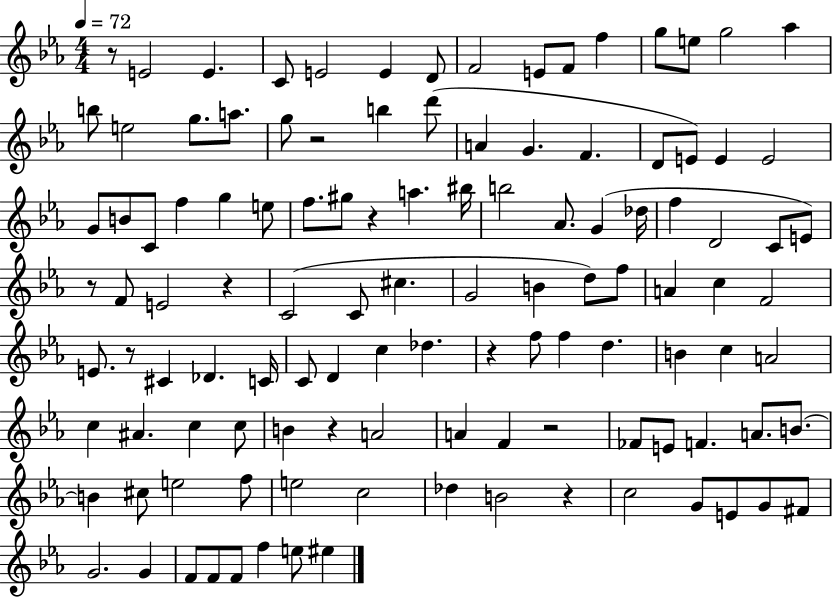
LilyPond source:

{
  \clef treble
  \numericTimeSignature
  \time 4/4
  \key ees \major
  \tempo 4 = 72
  r8 e'2 e'4. | c'8 e'2 e'4 d'8 | f'2 e'8 f'8 f''4 | g''8 e''8 g''2 aes''4 | \break b''8 e''2 g''8. a''8. | g''8 r2 b''4 d'''8( | a'4 g'4. f'4. | d'8 e'8) e'4 e'2 | \break g'8 b'8 c'8 f''4 g''4 e''8 | f''8. gis''8 r4 a''4. bis''16 | b''2 aes'8. g'4( des''16 | f''4 d'2 c'8 e'8) | \break r8 f'8 e'2 r4 | c'2( c'8 cis''4. | g'2 b'4 d''8) f''8 | a'4 c''4 f'2 | \break e'8. r8 cis'4 des'4. c'16 | c'8 d'4 c''4 des''4. | r4 f''8 f''4 d''4. | b'4 c''4 a'2 | \break c''4 ais'4. c''4 c''8 | b'4 r4 a'2 | a'4 f'4 r2 | fes'8 e'8 f'4. a'8. b'8.~ | \break b'4 cis''8 e''2 f''8 | e''2 c''2 | des''4 b'2 r4 | c''2 g'8 e'8 g'8 fis'8 | \break g'2. g'4 | f'8 f'8 f'8 f''4 e''8 eis''4 | \bar "|."
}